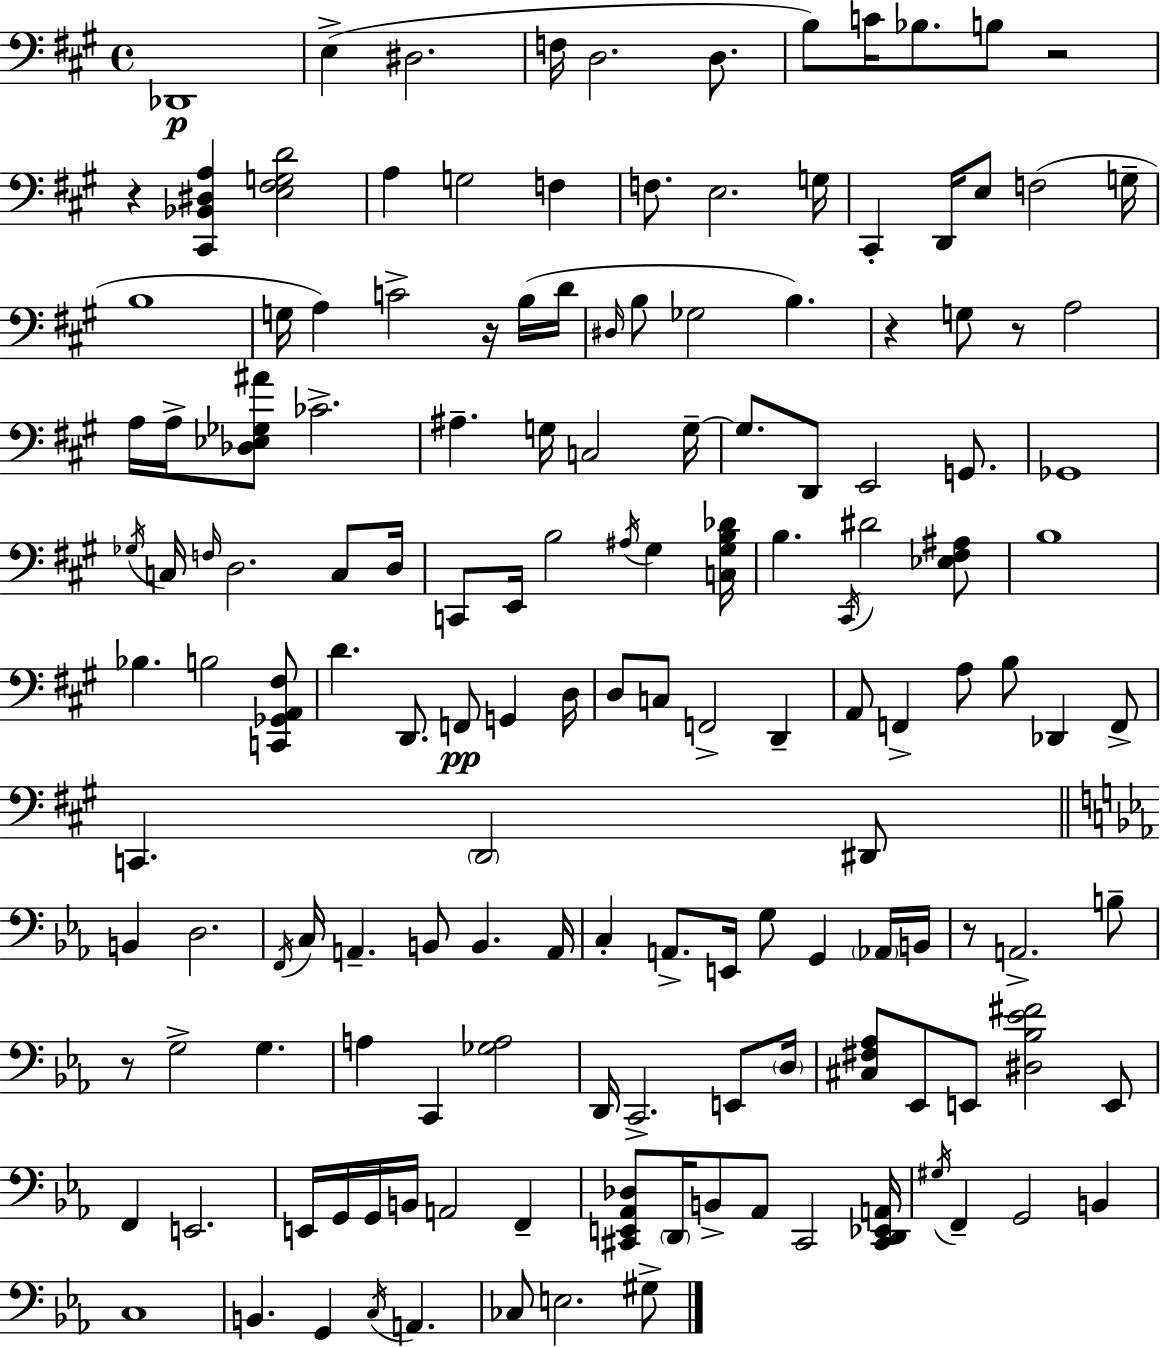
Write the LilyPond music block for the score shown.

{
  \clef bass
  \time 4/4
  \defaultTimeSignature
  \key a \major
  des,1\p | e4->( dis2. | f16 d2. d8. | b8) c'16 bes8. b8 r2 | \break r4 <cis, bes, dis a>4 <e fis g d'>2 | a4 g2 f4 | f8. e2. g16 | cis,4-. d,16 e8 f2( g16-- | \break b1 | g16 a4) c'2-> r16 b16( d'16 | \grace { dis16 } b8 ges2 b4.) | r4 g8 r8 a2 | \break a16 a16-> <des ees ges ais'>8 ces'2.-> | ais4.-- g16 c2 g16--~ | g8. d,8 e,2 g,8. | ges,1 | \break \acciaccatura { ges16 } c16 \grace { f16 } d2. c8 d16 | c,8 e,16 b2 \acciaccatura { ais16 } gis4 <c gis b des'>16 | b4. \acciaccatura { cis,16 } dis'2 <ees fis ais>8 | b1 | \break bes4. b2 <c, ges, a, fis>8 | d'4. d,8. f,8\pp g,4 d16 | d8 c8 f,2-> d,4-- | a,8 f,4-> a8 b8 des,4 f,8-> | \break c,4. \parenthesize d,2 dis,8 | \bar "||" \break \key ees \major b,4 d2. | \acciaccatura { f,16 } c16 a,4.-- b,8 b,4. a,16 | c4-. a,8.-> e,16 g8 g,4 \parenthesize aes,16 b,16 | r8 a,2.-> b8-- | \break r8 g2-> g4. | a4 c,4 <ges a>2 | d,16 c,2.-> e,8 \parenthesize d16 | <cis fis aes>8 ees,8 e,8 <dis bes ees' fis'>2 e,8 | \break f,4 e,2. | e,16 g,16 g,16 b,16 a,2 f,4-- | <cis, e, aes, des>8 \parenthesize d,16 b,8-> aes,8 cis,2 <cis, d, ees, a,>16 | \acciaccatura { gis16 } f,4-- g,2 b,4 | \break c1 | b,4. g,4 \acciaccatura { c16 } a,4. | ces8 e2. gis8-> | \bar "|."
}